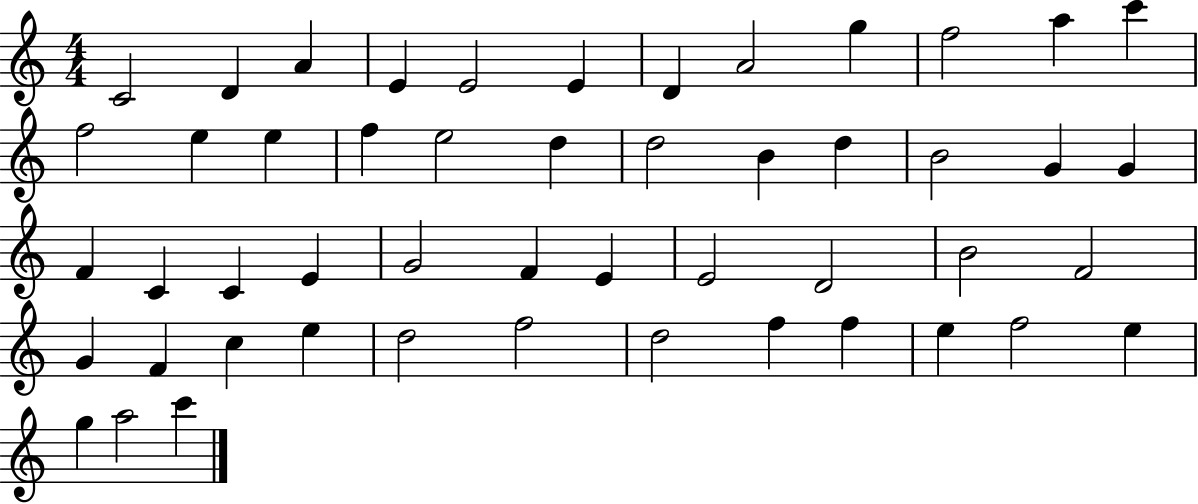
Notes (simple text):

C4/h D4/q A4/q E4/q E4/h E4/q D4/q A4/h G5/q F5/h A5/q C6/q F5/h E5/q E5/q F5/q E5/h D5/q D5/h B4/q D5/q B4/h G4/q G4/q F4/q C4/q C4/q E4/q G4/h F4/q E4/q E4/h D4/h B4/h F4/h G4/q F4/q C5/q E5/q D5/h F5/h D5/h F5/q F5/q E5/q F5/h E5/q G5/q A5/h C6/q